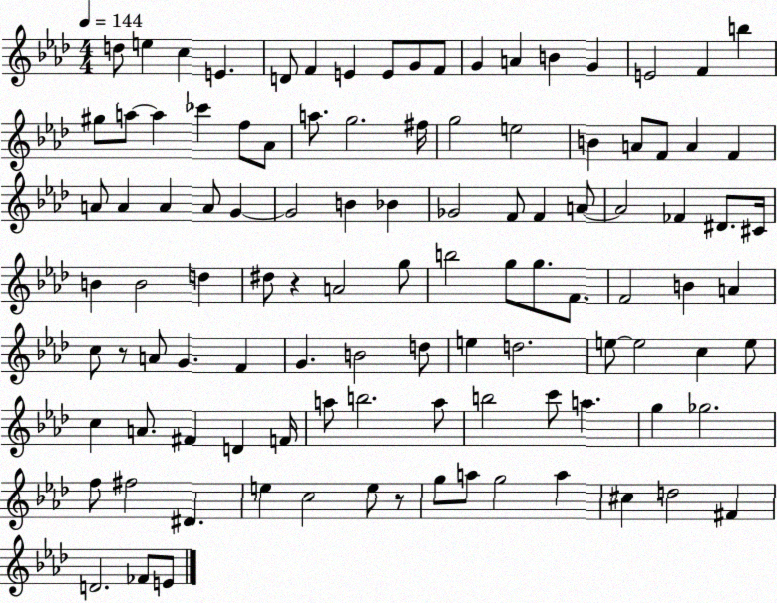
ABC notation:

X:1
T:
M:4/4
L:1/8
Q:1/4=144
K:Ab
=d =e2 c2 =E3 | =D F2 =E2 =E G F | G2 =A2 =B2 G2 | =E4 F2 =b2 |
^g =a- =a2 _c'2 f _A | =a3/2 g6 ^f/2 | g4 =e4 | =B2 =A F =A2 F2 |
=A =A2 =A2 =A G2- | G4 =B2 _B2 | _G4 F F2 =A- | =A4 _F2 ^D3/2 ^C/2 |
=B2 =B4 =d2 | ^d z2 =A4 g | =b4 g g3/2 F3/2 | F4 =B2 =A2 |
c z =A G3 F2 | G3 =B4 =d | =e2 =d6 | =e- =e4 c2 =e |
c2 =A3/2 ^F2 =D2 =F/2 | =a =b6 =a | =b4 c' =a3 | g2 _g6 |
f ^f4 ^D3 | =e2 c4 =e z | g =a g4 =a2 | ^c2 =d4 ^F2 |
=D6 _F =E |]